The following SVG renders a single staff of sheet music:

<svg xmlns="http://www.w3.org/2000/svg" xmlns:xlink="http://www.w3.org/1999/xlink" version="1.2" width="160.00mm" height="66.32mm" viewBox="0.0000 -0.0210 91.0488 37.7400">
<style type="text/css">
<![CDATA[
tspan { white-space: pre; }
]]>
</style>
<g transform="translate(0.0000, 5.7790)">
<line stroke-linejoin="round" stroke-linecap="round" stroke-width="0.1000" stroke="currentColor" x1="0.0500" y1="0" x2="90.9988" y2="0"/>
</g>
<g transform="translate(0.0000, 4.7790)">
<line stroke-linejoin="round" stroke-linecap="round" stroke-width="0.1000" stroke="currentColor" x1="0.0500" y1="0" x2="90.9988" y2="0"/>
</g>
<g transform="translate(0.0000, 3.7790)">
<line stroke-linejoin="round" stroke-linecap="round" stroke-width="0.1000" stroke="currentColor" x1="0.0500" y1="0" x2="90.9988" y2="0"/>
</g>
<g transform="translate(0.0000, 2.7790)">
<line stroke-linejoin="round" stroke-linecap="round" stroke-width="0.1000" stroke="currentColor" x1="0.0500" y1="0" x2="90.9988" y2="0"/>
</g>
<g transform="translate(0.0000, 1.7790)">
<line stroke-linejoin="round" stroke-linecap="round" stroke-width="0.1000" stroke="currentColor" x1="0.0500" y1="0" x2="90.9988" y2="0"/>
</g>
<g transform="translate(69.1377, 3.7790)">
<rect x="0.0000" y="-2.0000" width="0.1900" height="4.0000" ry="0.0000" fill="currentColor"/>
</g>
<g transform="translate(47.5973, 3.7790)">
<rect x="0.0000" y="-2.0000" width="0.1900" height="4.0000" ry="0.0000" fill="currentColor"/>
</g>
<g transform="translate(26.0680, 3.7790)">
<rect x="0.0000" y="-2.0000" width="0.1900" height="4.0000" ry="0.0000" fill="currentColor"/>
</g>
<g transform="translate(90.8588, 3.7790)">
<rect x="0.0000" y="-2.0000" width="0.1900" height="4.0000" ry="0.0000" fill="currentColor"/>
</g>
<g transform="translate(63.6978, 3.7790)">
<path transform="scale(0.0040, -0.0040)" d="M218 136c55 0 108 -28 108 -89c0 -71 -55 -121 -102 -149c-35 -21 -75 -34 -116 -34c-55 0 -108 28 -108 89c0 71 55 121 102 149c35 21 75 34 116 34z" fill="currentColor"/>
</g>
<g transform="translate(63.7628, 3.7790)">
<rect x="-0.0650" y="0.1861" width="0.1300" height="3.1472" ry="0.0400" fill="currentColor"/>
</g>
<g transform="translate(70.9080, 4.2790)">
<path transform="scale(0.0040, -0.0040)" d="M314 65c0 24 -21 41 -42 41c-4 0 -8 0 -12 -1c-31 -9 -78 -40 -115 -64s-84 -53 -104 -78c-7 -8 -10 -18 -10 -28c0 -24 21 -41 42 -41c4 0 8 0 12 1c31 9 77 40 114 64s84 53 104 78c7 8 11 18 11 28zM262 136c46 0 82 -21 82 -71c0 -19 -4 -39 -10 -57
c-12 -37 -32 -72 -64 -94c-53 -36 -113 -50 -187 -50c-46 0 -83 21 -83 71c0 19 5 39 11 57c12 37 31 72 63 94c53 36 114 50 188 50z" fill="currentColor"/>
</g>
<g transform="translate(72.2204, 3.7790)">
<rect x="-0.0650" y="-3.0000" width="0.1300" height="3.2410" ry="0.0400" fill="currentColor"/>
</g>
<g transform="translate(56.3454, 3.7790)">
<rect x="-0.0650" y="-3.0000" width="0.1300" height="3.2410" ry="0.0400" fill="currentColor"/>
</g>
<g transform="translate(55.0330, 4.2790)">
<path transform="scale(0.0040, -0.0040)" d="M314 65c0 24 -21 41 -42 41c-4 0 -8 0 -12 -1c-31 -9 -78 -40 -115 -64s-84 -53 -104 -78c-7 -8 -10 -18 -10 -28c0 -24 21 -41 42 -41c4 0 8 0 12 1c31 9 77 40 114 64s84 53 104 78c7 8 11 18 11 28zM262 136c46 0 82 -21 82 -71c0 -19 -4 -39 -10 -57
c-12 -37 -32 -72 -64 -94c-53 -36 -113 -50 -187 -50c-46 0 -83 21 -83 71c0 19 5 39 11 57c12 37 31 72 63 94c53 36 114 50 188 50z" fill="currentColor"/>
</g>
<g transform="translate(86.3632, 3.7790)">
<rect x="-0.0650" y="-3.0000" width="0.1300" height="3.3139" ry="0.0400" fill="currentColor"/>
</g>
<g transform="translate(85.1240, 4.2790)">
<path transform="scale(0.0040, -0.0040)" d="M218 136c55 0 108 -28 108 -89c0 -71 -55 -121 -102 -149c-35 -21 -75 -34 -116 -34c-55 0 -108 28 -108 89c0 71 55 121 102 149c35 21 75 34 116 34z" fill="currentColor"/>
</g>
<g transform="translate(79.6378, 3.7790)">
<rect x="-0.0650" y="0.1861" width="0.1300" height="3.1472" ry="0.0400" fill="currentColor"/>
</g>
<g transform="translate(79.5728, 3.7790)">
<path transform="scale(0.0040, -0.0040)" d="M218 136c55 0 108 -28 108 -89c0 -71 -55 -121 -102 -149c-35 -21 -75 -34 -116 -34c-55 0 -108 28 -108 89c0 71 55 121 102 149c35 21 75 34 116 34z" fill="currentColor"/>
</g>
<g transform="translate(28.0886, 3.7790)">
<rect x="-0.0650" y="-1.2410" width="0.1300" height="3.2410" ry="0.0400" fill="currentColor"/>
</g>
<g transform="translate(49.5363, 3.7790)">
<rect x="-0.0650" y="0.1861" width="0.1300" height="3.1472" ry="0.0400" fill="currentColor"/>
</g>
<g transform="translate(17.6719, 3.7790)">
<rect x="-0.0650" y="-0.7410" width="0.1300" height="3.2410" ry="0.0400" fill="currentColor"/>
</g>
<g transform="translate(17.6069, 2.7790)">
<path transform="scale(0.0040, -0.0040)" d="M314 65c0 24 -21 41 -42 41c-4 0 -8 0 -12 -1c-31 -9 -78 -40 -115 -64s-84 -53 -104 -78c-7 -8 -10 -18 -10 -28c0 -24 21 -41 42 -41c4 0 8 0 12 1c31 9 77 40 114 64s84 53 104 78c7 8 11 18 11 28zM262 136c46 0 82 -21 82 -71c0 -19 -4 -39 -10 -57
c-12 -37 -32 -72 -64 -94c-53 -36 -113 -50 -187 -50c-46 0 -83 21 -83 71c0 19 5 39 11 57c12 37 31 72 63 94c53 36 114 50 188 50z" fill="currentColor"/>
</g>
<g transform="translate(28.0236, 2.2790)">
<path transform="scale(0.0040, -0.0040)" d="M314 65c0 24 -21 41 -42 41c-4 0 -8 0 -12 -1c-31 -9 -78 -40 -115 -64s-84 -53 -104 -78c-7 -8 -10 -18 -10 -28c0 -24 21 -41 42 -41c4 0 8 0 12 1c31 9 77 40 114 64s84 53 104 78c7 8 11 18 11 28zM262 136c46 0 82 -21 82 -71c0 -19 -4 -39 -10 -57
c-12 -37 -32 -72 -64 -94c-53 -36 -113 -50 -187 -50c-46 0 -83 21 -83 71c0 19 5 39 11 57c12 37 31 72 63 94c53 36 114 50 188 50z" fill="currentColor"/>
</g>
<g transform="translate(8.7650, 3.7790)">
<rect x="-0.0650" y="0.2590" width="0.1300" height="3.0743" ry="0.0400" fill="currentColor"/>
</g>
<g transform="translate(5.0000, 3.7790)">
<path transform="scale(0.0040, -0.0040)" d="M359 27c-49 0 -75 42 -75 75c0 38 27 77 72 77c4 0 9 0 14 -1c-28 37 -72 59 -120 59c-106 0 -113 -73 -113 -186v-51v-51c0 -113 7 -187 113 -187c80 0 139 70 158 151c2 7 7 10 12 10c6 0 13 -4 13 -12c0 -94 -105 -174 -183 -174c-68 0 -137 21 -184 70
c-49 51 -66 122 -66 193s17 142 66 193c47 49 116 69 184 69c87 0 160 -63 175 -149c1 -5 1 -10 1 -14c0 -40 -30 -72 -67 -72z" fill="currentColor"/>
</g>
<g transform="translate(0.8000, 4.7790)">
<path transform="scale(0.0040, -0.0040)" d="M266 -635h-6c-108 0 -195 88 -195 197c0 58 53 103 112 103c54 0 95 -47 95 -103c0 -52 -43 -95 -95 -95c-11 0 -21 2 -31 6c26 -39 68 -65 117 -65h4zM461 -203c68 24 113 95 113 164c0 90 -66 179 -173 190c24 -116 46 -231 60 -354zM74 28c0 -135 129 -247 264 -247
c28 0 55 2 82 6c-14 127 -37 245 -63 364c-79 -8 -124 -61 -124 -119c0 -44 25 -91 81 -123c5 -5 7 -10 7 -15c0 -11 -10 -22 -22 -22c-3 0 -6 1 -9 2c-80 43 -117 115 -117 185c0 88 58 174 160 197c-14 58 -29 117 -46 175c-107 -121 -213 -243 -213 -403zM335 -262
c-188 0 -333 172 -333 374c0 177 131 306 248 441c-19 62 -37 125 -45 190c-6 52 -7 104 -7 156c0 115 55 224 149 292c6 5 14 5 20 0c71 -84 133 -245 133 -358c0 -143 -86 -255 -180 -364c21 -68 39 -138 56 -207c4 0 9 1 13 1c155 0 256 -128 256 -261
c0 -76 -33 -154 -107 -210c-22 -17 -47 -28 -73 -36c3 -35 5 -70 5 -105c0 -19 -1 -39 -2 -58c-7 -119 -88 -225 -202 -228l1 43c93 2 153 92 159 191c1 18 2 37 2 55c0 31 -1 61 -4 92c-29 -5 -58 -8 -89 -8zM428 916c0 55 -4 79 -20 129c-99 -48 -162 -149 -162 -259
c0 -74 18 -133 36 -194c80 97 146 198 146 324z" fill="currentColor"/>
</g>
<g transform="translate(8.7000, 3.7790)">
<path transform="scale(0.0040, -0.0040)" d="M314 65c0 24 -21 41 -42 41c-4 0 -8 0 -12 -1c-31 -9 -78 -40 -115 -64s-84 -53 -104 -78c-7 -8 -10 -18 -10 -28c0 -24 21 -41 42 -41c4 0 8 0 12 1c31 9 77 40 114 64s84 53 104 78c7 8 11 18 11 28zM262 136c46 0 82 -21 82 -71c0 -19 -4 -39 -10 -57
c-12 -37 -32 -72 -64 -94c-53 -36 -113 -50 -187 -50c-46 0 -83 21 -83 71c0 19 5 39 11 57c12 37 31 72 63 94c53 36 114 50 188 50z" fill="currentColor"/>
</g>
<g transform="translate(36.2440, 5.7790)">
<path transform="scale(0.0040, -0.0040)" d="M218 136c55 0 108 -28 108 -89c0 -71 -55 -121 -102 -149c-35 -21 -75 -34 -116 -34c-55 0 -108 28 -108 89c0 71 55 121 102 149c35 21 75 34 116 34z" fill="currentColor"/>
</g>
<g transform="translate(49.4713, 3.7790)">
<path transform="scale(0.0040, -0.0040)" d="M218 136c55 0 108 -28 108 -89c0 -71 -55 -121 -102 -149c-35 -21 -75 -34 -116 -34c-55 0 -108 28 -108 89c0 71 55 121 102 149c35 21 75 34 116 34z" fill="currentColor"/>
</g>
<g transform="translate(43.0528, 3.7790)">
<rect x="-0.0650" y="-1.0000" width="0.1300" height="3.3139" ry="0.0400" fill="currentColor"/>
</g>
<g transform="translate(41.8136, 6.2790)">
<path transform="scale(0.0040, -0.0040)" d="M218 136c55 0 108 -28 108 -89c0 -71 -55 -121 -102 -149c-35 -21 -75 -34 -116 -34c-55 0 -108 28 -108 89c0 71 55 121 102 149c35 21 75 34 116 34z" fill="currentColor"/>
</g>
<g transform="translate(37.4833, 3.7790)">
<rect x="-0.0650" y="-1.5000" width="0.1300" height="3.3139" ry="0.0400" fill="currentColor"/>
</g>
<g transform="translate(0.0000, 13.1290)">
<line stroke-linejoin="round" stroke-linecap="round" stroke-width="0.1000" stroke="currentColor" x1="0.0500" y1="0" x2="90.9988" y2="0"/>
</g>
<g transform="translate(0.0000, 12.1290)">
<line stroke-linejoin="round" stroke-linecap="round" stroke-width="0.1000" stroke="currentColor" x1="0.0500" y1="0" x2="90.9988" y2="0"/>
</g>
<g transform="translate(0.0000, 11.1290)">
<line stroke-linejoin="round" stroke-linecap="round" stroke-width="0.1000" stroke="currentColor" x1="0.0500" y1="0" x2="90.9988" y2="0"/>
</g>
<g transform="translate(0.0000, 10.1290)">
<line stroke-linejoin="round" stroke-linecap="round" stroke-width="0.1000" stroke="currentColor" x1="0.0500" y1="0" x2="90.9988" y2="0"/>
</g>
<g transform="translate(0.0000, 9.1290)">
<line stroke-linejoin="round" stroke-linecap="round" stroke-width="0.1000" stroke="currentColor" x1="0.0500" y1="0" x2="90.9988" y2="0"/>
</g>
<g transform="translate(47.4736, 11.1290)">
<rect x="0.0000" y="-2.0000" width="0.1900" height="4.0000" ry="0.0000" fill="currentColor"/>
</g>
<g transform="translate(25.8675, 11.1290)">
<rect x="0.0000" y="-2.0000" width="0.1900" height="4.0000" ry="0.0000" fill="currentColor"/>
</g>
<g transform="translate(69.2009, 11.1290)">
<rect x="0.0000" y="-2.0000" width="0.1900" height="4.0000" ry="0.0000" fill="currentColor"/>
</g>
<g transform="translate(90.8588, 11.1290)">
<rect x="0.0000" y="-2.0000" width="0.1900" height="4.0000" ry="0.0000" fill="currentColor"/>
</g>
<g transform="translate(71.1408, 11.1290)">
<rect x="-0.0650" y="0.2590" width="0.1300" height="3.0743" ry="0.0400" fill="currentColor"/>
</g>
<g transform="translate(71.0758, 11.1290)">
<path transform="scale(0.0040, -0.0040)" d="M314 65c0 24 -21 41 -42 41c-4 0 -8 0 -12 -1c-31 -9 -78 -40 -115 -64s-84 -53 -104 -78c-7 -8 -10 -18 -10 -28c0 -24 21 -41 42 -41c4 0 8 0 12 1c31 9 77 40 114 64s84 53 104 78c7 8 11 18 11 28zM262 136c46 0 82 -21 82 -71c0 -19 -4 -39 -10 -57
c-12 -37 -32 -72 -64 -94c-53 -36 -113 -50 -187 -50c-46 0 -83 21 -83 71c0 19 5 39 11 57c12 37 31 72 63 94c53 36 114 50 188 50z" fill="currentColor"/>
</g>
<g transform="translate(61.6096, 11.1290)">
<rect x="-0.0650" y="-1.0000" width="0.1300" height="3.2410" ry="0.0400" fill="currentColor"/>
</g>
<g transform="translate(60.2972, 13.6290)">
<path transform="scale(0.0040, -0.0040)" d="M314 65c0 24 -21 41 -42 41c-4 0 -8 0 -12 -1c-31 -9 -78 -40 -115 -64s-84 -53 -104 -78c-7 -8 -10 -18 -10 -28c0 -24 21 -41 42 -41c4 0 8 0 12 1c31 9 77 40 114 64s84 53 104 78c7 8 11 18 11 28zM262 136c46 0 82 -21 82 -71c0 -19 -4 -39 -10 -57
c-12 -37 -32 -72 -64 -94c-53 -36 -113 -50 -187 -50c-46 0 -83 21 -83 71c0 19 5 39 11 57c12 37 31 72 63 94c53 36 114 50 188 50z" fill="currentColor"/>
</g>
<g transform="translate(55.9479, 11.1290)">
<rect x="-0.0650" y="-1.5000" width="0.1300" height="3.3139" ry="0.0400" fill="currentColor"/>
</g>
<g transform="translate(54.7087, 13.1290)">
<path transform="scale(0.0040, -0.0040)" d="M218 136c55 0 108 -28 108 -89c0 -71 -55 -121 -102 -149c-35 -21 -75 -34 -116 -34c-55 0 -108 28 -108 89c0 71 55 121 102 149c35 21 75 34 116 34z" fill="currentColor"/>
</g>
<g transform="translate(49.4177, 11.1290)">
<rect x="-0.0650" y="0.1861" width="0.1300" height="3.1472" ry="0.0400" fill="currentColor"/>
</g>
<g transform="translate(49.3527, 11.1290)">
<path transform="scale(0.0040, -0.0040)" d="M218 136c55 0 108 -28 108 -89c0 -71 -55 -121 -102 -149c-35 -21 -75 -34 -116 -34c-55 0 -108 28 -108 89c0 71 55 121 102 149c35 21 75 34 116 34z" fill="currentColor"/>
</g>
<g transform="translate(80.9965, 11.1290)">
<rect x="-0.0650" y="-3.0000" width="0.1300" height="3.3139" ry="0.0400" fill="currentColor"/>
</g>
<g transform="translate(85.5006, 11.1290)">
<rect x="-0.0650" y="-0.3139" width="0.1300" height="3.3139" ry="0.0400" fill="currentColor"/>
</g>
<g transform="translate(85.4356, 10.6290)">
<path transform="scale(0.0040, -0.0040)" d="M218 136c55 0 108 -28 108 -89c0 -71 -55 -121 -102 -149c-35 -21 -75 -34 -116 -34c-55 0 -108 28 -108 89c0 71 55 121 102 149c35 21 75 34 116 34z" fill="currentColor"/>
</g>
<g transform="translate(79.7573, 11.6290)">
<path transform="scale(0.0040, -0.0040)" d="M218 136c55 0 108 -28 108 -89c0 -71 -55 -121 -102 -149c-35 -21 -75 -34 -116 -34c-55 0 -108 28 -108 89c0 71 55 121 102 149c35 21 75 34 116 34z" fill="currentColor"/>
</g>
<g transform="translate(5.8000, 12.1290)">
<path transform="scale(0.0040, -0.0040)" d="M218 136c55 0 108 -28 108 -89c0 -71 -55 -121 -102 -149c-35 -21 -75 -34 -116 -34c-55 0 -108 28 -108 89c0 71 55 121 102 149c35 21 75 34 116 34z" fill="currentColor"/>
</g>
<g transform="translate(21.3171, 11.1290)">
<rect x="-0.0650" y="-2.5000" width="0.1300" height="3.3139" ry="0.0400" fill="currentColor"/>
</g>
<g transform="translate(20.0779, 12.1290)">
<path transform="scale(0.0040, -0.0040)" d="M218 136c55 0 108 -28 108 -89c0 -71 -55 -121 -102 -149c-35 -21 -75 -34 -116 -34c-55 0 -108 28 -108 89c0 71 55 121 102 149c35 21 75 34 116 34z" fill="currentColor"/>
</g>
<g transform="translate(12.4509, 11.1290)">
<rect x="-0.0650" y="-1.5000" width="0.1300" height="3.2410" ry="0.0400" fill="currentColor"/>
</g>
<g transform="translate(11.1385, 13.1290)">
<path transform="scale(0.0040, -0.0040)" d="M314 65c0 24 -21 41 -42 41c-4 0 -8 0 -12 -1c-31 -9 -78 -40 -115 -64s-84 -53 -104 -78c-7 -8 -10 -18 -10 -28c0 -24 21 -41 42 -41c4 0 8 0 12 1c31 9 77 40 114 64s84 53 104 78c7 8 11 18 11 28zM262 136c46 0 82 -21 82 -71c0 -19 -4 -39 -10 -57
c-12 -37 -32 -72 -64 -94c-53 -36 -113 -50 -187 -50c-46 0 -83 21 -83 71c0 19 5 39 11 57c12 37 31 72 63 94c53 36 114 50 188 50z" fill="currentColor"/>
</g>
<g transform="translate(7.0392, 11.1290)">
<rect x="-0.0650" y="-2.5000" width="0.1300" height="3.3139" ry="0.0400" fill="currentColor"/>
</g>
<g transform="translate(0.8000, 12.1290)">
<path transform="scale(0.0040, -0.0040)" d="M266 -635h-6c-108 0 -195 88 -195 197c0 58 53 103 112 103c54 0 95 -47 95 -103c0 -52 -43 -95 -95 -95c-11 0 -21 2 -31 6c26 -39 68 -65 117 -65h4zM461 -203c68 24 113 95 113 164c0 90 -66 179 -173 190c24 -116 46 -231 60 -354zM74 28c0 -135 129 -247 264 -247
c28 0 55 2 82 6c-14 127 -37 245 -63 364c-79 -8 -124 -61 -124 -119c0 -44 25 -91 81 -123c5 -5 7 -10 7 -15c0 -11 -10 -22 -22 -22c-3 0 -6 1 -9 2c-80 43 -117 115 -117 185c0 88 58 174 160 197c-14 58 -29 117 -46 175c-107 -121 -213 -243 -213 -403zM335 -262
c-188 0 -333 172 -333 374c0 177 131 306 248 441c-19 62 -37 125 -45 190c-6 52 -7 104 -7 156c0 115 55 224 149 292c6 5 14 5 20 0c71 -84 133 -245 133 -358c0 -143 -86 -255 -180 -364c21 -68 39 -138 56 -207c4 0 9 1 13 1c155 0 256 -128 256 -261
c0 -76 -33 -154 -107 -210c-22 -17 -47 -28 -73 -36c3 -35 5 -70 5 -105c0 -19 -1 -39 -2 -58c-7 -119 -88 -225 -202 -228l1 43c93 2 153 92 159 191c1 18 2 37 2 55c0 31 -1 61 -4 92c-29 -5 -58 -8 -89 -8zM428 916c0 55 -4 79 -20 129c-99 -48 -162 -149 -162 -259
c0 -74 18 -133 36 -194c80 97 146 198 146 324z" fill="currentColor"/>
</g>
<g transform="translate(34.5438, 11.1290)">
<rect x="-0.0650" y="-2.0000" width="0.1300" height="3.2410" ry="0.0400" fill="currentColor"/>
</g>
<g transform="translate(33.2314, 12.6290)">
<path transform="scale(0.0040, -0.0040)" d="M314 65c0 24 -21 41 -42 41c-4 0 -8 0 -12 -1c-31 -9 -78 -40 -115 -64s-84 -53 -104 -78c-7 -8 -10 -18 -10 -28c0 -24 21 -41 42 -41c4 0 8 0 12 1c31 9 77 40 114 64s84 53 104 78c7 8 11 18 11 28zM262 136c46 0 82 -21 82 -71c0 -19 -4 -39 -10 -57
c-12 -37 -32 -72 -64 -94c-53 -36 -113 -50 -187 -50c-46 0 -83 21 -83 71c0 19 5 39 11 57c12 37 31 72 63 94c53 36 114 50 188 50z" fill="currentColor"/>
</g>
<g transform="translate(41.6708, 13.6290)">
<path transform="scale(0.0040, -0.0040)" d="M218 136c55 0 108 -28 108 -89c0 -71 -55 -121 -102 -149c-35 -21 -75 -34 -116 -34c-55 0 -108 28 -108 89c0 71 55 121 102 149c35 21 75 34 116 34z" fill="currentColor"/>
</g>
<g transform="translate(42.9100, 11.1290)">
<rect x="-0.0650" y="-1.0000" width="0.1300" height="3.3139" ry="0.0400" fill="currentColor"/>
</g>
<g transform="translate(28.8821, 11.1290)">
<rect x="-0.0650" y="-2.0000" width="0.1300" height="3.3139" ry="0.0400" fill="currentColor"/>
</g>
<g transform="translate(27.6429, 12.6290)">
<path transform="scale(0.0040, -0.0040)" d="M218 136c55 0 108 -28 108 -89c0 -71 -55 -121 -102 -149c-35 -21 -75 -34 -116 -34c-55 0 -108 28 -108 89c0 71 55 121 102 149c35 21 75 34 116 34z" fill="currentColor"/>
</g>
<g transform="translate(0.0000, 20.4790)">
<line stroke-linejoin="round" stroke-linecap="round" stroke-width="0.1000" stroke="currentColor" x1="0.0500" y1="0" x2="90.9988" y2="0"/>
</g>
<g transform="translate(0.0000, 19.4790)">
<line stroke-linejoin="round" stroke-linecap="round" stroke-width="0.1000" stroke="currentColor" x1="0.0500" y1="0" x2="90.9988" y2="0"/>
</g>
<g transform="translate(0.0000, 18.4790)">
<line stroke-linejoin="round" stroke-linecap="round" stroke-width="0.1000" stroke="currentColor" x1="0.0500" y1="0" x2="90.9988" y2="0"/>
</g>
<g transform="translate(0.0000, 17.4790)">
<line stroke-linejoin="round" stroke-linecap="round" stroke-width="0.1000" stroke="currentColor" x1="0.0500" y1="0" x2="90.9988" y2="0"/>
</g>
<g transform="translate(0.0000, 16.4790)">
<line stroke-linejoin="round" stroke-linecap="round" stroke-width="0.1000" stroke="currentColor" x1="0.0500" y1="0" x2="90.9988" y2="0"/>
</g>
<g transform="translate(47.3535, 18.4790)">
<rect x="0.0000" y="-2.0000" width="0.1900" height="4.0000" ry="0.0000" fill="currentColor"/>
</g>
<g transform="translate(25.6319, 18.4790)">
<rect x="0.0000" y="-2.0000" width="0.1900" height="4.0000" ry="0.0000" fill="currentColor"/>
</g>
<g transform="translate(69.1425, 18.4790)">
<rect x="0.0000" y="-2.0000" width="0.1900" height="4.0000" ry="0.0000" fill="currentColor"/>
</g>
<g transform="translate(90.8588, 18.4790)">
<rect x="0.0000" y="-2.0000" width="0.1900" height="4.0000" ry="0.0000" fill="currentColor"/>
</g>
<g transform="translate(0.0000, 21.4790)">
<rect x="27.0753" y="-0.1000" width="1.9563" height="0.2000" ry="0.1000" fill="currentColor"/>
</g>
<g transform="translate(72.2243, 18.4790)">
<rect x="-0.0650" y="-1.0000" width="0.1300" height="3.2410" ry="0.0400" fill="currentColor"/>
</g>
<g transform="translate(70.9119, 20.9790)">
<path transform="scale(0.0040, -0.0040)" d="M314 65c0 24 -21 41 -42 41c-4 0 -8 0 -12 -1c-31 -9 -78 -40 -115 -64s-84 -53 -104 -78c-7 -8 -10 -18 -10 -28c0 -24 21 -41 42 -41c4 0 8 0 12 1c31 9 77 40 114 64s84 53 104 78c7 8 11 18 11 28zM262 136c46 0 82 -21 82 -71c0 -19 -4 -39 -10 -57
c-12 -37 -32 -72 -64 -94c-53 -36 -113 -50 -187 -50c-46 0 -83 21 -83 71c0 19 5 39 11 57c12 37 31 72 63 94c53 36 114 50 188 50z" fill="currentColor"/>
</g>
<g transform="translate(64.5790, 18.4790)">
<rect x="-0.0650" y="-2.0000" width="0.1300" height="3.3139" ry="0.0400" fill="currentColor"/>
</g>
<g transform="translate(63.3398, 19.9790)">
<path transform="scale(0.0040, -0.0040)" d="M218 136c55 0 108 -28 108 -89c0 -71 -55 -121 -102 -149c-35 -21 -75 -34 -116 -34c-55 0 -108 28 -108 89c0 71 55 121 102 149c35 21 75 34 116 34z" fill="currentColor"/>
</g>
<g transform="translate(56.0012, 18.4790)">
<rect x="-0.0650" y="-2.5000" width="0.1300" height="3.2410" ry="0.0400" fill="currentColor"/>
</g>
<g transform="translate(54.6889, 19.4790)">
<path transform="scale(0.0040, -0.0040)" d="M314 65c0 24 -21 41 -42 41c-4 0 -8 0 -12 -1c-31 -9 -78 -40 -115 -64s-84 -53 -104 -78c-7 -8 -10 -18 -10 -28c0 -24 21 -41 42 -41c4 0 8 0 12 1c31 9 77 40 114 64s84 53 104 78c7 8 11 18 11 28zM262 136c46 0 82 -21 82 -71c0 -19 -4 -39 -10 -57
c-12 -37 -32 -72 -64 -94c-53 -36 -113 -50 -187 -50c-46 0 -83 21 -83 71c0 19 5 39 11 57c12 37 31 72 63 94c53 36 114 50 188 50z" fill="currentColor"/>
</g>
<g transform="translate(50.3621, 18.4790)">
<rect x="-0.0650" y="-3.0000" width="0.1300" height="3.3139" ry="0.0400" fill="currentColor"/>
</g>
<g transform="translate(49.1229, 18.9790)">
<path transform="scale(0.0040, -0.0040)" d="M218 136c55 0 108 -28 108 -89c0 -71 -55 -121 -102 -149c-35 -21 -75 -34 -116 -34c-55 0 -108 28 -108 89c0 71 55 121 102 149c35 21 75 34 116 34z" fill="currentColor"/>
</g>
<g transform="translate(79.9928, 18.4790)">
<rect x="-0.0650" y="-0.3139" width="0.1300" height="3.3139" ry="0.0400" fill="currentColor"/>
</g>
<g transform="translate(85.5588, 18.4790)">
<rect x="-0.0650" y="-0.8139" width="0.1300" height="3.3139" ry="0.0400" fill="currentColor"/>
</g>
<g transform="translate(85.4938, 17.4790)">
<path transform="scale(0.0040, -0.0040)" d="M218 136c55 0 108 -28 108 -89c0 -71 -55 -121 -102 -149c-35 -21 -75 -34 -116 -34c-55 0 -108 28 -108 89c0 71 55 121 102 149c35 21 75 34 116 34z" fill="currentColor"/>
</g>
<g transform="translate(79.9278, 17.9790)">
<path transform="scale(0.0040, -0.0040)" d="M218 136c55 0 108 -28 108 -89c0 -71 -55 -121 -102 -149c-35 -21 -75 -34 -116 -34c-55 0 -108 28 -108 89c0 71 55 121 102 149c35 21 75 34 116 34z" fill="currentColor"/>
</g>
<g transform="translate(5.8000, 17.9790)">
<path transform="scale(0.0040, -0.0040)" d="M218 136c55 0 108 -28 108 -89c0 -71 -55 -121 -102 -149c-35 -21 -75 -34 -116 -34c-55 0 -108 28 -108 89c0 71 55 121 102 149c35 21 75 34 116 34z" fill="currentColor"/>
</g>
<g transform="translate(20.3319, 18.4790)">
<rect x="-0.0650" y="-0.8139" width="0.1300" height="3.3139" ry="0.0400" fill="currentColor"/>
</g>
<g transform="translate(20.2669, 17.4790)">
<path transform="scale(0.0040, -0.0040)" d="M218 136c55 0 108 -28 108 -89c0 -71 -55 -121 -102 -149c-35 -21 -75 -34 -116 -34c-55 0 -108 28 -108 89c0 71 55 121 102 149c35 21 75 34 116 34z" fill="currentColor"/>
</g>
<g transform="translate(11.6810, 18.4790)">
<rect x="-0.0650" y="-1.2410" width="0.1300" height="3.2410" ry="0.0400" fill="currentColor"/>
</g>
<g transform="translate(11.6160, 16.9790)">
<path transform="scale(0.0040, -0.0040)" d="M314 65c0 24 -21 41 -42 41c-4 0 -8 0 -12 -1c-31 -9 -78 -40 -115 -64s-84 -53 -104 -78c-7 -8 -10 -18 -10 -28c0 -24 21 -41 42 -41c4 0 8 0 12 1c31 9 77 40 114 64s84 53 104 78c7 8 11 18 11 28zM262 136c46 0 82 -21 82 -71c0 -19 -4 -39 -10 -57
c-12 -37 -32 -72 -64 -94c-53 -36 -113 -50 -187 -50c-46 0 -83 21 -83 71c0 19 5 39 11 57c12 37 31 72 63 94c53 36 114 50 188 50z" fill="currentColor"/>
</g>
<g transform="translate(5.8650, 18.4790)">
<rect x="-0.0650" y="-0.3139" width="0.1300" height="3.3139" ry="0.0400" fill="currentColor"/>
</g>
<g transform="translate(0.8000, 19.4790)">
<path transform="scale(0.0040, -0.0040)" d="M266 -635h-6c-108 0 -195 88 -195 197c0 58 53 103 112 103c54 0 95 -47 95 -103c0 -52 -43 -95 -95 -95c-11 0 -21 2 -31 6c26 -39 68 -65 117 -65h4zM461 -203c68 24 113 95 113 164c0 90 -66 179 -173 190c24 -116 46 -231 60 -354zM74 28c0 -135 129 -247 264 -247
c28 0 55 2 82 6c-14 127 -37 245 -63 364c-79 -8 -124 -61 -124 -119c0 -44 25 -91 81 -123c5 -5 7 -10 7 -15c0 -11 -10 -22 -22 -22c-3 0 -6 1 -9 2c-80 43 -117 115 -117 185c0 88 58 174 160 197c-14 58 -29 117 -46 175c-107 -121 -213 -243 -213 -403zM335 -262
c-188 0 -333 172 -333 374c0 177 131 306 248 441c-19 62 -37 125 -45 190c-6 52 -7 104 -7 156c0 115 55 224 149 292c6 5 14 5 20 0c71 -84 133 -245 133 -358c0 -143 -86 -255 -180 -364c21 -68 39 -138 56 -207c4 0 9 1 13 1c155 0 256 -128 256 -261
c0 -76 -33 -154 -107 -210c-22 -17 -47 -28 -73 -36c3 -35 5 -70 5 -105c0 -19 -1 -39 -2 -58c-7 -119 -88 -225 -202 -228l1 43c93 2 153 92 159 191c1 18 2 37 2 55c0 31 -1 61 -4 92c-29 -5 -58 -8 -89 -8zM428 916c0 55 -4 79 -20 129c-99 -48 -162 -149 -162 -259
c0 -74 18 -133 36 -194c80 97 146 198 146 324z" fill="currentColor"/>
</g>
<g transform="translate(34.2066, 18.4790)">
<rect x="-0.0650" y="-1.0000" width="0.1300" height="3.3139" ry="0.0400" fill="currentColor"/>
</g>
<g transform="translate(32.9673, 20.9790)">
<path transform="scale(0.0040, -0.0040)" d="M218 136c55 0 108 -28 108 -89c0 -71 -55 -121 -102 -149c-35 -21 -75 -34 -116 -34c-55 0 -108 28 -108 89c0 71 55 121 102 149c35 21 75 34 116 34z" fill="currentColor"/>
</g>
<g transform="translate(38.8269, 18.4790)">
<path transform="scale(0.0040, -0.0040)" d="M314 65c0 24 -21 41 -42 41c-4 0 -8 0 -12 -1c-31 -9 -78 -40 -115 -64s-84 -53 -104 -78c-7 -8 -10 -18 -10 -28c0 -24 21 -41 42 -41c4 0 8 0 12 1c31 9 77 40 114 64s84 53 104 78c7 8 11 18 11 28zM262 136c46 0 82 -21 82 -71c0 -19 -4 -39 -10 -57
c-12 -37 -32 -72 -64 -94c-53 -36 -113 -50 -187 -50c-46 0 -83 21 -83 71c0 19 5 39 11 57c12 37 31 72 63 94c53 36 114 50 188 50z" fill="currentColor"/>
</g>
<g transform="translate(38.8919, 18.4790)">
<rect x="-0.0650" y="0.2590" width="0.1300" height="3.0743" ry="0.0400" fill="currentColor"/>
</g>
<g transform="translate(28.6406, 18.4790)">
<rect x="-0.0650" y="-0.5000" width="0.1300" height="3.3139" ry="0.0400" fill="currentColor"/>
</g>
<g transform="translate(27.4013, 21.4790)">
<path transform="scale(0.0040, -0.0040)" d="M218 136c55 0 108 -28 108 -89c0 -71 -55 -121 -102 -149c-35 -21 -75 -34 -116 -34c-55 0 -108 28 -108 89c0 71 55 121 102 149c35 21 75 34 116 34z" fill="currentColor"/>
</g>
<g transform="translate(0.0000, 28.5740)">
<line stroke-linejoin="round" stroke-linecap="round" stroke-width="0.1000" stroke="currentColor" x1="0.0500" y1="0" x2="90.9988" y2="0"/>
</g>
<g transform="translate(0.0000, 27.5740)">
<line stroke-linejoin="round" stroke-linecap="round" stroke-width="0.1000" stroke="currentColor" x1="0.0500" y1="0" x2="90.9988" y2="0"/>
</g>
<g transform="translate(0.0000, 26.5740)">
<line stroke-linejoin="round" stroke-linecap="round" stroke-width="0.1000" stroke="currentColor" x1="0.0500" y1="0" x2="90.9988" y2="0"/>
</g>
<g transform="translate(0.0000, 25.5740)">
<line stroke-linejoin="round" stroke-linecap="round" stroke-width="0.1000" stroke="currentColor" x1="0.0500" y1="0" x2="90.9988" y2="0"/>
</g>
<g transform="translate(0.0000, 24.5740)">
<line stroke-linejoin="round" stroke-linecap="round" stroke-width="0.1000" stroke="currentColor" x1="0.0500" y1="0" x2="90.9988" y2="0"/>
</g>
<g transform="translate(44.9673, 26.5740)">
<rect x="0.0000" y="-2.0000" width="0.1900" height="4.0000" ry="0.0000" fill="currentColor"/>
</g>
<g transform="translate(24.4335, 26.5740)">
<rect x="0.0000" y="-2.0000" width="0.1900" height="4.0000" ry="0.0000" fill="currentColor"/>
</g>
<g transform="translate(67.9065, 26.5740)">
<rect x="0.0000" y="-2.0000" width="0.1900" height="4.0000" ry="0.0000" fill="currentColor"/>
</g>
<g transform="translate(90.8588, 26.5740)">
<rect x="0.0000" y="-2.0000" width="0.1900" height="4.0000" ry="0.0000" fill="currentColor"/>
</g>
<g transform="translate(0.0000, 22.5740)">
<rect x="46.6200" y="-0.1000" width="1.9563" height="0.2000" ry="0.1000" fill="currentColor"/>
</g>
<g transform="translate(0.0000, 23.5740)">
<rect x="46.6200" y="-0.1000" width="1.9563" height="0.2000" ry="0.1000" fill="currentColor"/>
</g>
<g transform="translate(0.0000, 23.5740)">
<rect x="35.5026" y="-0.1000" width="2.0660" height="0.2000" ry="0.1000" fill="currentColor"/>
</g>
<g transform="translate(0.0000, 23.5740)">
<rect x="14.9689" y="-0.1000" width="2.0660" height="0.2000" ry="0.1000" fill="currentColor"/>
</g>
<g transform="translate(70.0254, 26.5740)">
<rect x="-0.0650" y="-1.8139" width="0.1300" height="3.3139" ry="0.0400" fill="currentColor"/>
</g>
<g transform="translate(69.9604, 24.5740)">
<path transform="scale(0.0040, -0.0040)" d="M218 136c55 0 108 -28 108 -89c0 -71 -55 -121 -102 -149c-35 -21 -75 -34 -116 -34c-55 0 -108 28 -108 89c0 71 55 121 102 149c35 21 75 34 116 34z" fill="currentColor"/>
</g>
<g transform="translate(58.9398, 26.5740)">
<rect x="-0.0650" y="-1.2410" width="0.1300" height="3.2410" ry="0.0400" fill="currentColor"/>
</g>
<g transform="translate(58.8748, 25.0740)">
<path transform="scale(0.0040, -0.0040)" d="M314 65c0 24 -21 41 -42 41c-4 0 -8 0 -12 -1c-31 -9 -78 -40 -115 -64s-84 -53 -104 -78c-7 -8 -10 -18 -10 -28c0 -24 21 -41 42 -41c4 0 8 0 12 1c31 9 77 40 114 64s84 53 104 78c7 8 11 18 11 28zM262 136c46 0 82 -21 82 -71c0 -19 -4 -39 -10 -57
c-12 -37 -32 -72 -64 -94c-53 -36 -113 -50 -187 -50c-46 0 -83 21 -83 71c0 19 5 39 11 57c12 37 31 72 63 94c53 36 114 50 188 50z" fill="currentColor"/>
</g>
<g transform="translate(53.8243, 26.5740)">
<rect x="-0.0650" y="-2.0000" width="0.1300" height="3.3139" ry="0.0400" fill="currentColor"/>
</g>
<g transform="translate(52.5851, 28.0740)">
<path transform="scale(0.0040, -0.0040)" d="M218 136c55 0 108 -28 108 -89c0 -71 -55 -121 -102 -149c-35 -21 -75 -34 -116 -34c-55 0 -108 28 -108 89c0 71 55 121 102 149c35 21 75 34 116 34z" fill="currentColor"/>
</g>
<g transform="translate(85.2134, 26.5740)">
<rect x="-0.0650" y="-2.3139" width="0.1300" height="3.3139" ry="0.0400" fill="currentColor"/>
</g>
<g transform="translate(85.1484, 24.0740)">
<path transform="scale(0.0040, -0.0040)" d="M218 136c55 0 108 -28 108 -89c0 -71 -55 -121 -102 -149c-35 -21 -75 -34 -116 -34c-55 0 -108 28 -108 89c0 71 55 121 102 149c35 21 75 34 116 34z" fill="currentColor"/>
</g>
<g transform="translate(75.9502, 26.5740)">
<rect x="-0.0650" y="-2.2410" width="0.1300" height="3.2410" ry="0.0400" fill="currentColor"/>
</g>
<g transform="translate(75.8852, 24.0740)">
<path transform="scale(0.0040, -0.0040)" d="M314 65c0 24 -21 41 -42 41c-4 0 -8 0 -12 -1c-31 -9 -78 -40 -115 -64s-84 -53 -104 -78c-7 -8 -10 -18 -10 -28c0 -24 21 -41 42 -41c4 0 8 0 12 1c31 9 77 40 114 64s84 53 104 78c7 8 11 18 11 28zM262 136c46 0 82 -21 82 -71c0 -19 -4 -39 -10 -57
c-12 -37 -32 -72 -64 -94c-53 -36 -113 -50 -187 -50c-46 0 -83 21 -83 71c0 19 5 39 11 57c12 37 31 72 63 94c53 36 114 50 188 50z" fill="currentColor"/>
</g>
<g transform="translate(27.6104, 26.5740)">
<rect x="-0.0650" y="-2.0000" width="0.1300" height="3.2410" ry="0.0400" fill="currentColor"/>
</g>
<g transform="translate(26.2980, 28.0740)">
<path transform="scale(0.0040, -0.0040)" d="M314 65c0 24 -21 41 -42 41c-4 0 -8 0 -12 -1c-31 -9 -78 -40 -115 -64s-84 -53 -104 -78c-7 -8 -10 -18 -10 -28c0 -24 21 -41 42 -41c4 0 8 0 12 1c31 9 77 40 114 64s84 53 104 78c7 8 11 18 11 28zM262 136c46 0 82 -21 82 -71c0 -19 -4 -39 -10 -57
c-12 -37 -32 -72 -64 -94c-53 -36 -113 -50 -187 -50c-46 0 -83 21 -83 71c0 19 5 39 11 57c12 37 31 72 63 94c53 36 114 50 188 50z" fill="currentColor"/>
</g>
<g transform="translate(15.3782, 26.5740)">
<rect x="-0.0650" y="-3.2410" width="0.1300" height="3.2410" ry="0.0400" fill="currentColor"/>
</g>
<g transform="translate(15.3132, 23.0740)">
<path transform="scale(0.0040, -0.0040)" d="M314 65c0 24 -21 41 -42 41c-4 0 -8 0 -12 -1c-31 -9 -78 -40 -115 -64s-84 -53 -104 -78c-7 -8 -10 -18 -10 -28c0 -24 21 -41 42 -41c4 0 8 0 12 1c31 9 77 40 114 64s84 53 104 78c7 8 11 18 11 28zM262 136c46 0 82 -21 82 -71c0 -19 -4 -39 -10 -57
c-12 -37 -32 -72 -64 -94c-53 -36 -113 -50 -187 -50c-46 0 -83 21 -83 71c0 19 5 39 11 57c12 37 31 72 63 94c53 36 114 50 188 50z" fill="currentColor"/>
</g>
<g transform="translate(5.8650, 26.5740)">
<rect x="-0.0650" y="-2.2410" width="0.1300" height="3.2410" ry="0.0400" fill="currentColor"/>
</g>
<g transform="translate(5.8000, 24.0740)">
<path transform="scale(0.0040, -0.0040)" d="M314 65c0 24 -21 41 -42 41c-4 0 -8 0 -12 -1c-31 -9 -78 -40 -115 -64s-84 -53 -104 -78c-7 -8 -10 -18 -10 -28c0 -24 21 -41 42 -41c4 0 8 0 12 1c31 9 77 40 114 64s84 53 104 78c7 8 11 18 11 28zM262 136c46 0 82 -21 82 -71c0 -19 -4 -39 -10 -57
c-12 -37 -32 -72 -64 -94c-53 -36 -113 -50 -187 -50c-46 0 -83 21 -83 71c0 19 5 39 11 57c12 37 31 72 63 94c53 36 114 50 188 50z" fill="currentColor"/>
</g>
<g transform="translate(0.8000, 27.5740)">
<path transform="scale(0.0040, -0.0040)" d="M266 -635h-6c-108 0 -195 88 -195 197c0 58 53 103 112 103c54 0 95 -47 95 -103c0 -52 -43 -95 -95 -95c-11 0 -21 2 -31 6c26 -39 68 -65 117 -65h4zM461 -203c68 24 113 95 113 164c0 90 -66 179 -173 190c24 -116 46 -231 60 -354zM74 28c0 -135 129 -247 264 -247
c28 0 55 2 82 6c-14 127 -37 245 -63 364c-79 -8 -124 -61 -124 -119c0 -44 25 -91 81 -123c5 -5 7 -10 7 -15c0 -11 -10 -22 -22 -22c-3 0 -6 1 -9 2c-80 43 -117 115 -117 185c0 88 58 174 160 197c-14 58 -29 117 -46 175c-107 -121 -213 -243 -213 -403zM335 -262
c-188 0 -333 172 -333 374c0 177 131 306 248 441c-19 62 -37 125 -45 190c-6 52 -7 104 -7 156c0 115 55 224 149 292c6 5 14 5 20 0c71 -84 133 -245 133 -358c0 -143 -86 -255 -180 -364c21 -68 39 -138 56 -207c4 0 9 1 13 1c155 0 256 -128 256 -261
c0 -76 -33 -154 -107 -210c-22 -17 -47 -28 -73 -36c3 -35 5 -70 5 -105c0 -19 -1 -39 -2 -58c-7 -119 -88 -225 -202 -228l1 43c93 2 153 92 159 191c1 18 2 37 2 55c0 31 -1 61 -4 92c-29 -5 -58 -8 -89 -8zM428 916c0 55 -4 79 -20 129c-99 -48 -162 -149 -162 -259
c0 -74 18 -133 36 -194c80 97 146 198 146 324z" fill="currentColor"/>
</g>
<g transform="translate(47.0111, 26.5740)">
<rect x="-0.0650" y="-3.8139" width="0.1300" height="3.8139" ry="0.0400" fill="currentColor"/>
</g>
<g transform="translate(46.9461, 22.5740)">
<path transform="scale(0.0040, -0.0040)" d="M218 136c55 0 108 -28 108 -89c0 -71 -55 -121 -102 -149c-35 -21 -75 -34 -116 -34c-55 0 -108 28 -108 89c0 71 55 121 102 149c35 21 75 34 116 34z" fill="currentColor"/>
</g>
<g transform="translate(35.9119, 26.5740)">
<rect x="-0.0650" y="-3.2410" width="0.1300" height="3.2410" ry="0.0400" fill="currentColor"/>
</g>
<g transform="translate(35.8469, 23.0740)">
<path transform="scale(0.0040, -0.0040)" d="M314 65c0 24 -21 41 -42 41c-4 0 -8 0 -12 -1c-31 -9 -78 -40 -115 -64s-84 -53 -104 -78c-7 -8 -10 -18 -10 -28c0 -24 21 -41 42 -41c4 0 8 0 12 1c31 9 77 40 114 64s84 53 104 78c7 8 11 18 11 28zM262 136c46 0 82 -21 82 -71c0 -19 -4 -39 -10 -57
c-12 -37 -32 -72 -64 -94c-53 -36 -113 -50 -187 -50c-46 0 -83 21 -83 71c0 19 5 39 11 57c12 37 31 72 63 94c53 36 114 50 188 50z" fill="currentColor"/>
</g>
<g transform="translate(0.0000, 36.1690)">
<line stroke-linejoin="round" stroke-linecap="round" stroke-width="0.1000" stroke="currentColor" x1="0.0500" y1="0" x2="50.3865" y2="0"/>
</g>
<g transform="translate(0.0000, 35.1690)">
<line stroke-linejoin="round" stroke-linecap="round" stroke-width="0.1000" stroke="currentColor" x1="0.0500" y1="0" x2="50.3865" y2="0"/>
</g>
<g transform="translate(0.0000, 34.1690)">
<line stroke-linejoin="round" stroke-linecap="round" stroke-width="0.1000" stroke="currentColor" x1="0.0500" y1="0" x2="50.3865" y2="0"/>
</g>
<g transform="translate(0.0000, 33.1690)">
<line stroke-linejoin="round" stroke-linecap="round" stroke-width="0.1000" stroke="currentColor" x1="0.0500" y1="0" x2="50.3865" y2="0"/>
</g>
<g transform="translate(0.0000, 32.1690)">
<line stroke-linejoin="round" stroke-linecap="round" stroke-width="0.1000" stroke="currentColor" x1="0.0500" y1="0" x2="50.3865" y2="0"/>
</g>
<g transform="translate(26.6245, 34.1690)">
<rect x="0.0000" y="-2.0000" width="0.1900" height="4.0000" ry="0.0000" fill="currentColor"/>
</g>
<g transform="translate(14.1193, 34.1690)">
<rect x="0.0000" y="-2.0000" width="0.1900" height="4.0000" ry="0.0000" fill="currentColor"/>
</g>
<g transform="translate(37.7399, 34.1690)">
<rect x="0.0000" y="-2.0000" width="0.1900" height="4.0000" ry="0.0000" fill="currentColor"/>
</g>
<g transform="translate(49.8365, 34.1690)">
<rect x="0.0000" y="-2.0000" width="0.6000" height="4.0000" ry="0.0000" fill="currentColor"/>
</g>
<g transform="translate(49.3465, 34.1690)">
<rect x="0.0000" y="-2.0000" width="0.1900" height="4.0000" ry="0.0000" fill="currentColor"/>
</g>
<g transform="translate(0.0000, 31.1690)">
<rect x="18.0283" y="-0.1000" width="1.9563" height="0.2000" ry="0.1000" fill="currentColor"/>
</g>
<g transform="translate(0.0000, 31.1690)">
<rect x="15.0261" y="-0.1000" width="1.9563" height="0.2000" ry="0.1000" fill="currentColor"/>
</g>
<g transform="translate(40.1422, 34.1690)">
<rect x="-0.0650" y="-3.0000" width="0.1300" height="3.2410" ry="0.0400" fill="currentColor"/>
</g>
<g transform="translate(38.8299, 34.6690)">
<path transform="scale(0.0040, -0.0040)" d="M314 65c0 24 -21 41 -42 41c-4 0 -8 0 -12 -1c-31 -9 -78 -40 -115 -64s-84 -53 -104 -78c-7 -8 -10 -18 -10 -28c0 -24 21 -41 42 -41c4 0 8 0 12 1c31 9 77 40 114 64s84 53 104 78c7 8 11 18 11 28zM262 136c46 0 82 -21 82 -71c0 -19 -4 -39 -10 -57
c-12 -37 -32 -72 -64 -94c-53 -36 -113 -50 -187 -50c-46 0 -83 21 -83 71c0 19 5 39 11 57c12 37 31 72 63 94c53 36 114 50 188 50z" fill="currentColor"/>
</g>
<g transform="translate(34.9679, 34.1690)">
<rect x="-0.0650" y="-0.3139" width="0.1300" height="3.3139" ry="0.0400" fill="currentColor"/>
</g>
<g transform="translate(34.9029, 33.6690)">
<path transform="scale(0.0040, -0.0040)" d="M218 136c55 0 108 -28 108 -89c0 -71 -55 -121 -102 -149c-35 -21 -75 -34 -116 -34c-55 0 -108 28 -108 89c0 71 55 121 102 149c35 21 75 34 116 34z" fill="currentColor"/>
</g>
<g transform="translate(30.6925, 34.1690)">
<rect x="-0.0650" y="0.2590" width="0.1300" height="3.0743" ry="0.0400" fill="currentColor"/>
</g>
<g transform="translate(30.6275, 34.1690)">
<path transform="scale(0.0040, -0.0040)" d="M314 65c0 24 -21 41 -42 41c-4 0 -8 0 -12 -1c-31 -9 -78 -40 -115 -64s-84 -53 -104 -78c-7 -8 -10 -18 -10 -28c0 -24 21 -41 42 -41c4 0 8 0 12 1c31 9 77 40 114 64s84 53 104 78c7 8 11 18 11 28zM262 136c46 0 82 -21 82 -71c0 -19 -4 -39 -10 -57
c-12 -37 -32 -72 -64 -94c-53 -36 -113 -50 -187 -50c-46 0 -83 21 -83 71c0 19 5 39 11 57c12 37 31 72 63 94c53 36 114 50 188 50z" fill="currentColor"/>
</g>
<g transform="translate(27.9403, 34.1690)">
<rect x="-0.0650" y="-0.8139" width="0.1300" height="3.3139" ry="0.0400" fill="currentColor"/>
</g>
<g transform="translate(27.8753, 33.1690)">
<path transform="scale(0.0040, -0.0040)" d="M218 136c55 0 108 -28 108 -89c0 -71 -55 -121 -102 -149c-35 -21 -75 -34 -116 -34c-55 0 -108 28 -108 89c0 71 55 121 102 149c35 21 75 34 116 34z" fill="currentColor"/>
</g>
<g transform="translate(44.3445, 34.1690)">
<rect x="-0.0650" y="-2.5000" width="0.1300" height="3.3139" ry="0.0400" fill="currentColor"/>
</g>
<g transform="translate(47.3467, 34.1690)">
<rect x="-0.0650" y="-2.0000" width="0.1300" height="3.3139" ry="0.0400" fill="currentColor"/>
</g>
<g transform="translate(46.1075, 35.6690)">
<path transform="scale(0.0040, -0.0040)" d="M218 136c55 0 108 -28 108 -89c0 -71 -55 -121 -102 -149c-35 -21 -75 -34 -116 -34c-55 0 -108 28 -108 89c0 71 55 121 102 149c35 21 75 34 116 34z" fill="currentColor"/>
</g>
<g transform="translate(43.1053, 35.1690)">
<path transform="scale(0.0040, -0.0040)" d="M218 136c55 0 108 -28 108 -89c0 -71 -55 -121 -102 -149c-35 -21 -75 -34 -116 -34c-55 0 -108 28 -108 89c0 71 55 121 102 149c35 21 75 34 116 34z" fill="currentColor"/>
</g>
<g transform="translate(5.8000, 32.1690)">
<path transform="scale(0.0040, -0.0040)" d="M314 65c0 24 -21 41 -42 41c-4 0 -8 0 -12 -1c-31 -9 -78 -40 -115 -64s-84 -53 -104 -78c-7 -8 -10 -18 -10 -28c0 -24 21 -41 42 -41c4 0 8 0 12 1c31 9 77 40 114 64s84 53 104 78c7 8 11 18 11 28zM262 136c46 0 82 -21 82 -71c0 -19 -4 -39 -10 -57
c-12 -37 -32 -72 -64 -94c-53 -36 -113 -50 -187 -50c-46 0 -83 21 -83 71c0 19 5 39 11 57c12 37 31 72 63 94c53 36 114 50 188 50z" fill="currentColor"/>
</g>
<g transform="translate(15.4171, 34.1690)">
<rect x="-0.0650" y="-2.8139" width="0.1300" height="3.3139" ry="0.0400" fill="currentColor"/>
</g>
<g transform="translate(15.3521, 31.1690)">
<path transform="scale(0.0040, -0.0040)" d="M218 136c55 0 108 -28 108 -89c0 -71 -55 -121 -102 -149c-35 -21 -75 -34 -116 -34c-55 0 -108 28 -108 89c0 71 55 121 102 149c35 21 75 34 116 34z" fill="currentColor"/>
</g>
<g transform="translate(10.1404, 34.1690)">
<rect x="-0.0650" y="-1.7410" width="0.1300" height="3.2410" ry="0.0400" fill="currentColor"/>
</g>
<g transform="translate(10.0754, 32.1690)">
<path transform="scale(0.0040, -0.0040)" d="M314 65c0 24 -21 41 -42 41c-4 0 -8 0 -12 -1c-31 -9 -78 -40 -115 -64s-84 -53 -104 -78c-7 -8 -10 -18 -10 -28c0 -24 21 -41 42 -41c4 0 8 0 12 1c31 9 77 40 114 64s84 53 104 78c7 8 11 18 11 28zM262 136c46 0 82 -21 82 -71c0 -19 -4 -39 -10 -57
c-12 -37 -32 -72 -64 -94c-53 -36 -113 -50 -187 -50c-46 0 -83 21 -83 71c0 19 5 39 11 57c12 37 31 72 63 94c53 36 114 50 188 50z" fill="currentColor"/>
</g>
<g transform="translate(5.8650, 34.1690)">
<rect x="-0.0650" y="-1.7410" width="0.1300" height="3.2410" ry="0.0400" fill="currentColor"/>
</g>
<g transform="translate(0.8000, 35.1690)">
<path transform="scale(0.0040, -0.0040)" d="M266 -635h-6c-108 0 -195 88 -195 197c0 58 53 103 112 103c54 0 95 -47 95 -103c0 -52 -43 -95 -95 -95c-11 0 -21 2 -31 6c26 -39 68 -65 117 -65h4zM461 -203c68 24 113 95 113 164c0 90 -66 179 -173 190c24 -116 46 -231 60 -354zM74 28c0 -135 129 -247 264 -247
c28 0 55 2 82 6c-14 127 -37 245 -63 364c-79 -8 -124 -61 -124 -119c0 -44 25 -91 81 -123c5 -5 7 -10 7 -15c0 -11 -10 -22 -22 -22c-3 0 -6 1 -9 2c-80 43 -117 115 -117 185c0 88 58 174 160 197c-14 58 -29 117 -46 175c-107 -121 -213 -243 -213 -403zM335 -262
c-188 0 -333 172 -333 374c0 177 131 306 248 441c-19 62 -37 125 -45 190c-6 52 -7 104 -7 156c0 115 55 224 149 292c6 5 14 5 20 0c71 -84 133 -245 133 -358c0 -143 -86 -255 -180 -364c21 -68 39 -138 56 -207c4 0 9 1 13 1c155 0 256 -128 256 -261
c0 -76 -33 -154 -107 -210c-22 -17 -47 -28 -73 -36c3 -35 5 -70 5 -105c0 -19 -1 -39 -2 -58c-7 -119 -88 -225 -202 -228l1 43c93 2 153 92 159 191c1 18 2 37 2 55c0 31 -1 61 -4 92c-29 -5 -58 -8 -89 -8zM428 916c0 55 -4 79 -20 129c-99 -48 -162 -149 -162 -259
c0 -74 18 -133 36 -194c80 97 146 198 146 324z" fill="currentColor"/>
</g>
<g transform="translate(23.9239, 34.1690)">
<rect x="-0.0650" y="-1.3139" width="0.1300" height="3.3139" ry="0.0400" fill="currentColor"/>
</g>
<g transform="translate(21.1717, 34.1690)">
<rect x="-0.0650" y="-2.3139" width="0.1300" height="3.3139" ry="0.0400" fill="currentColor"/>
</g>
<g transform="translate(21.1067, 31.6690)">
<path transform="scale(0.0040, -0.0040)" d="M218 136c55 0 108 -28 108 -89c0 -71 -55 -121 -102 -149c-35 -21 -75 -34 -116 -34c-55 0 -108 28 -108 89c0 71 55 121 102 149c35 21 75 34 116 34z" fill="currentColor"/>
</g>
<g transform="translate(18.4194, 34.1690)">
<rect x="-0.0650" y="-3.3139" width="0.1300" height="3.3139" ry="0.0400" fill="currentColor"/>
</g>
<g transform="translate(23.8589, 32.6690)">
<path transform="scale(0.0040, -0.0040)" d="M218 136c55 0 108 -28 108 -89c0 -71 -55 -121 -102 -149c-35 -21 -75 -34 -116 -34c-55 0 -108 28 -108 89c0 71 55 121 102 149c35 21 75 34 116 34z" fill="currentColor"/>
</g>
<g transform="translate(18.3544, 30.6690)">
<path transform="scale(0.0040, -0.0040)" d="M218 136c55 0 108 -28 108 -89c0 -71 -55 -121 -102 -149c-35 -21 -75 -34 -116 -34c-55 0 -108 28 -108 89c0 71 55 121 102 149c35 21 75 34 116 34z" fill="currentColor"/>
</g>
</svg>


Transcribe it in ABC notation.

X:1
T:
M:C
L:1/8
K:C
B4 d4 | e4 E2 D2 | B2 A4 B2 | A4 B2 A2 |
G2 E4 G2 | F2 F4 D2 | B2 E2 D4 | B4 A2 c2 |
c2 e4 d2 | C2 D2 B4 | A2 G4 F2 | D4 c2 d2 |
g4 b4 | F4 b4 | c'2 F2 e4 | f2 g4 g2 |
f4 f4 | a2 b2 g2 e2 | d2 B4 c2 | A4 G2 F2 |]